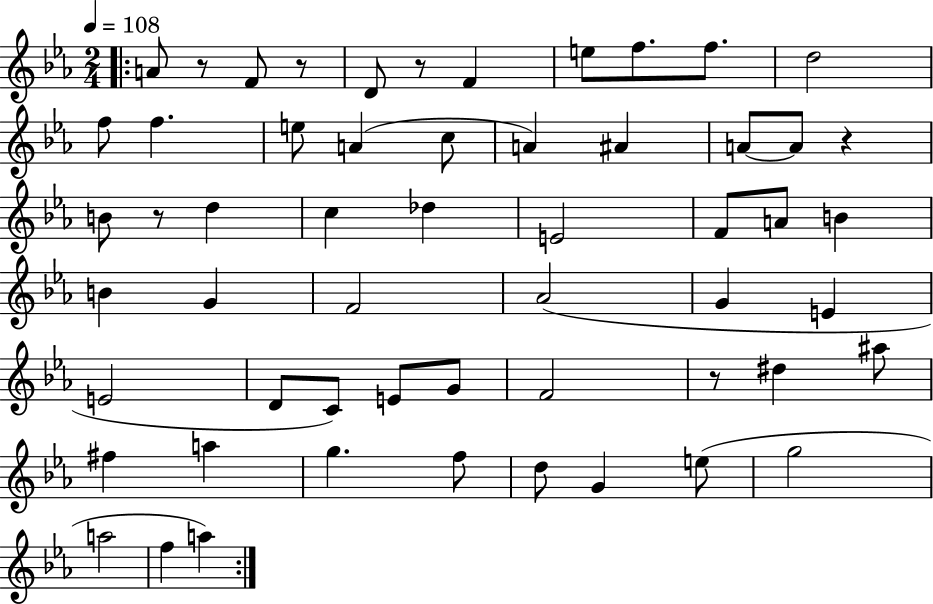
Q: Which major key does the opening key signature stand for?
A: Eb major